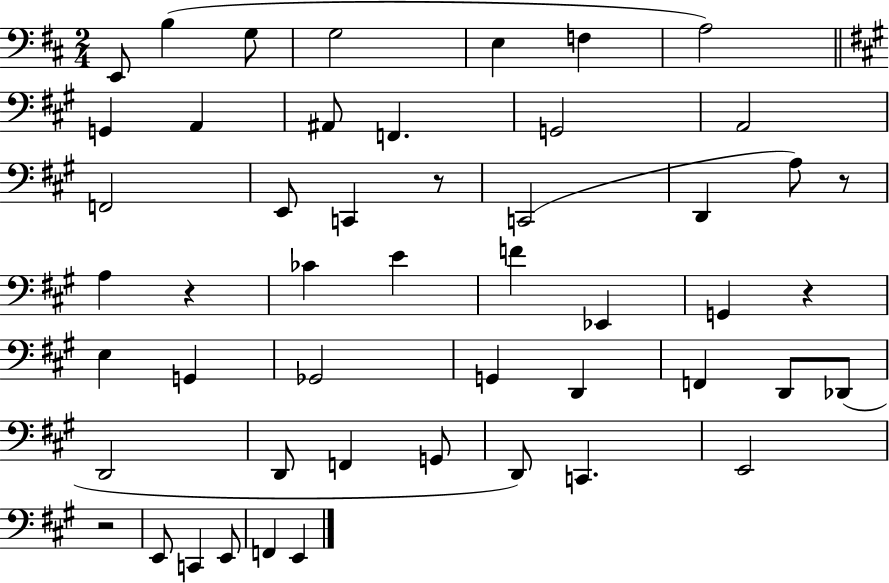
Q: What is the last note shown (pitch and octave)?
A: E2